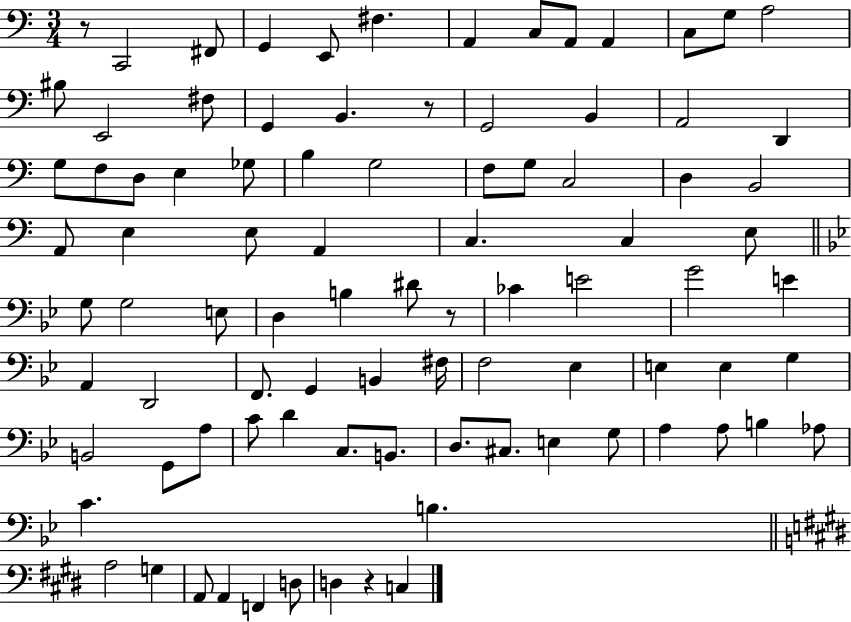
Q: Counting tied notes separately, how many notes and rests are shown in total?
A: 90